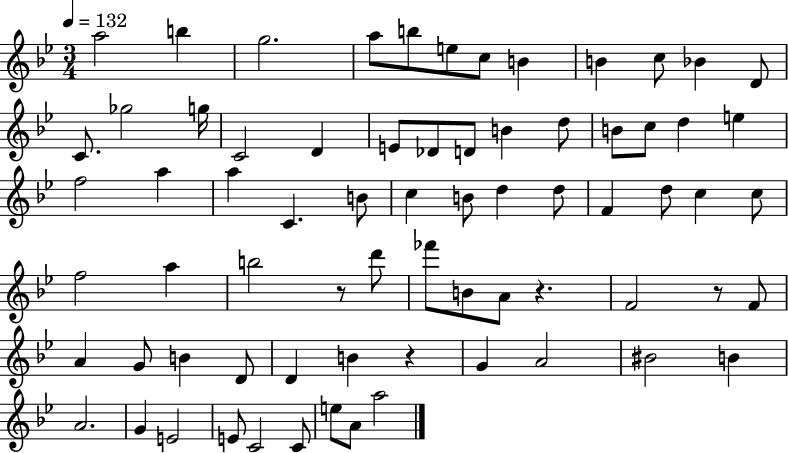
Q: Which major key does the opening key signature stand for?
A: Bb major